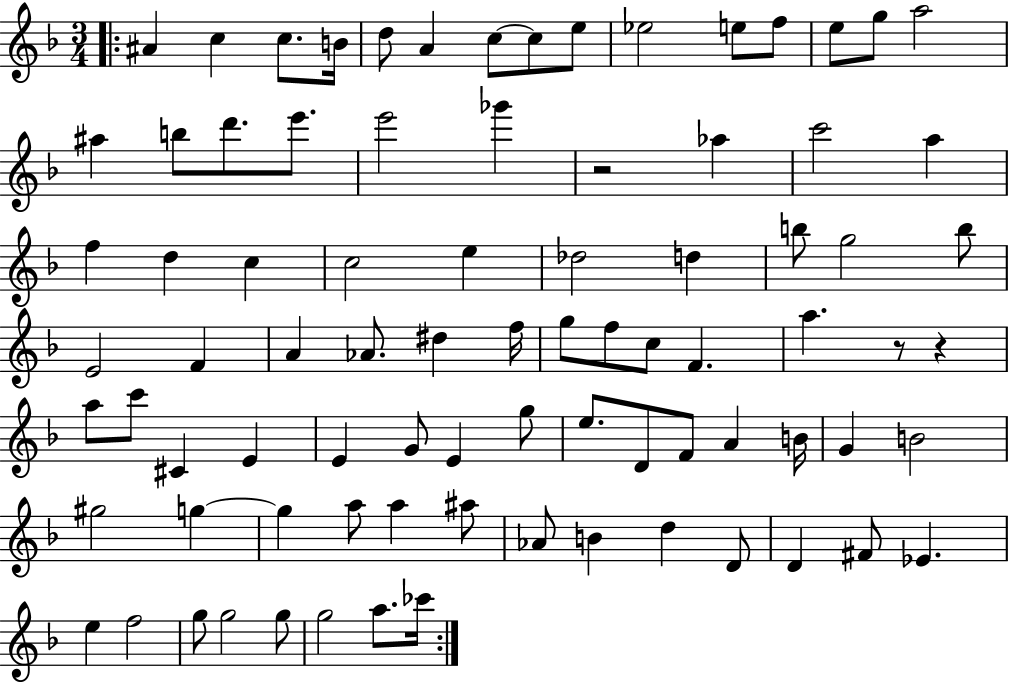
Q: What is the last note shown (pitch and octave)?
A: Cb6